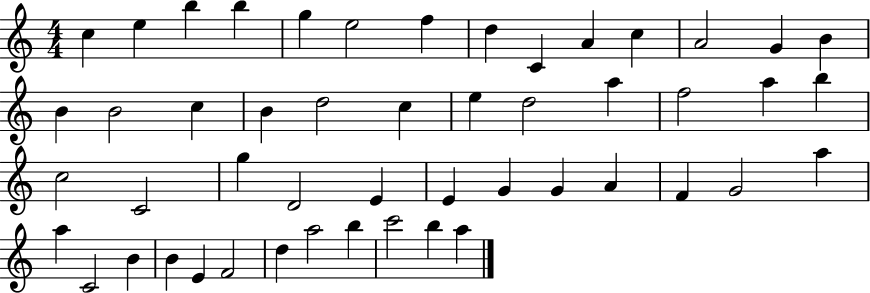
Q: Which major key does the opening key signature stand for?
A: C major